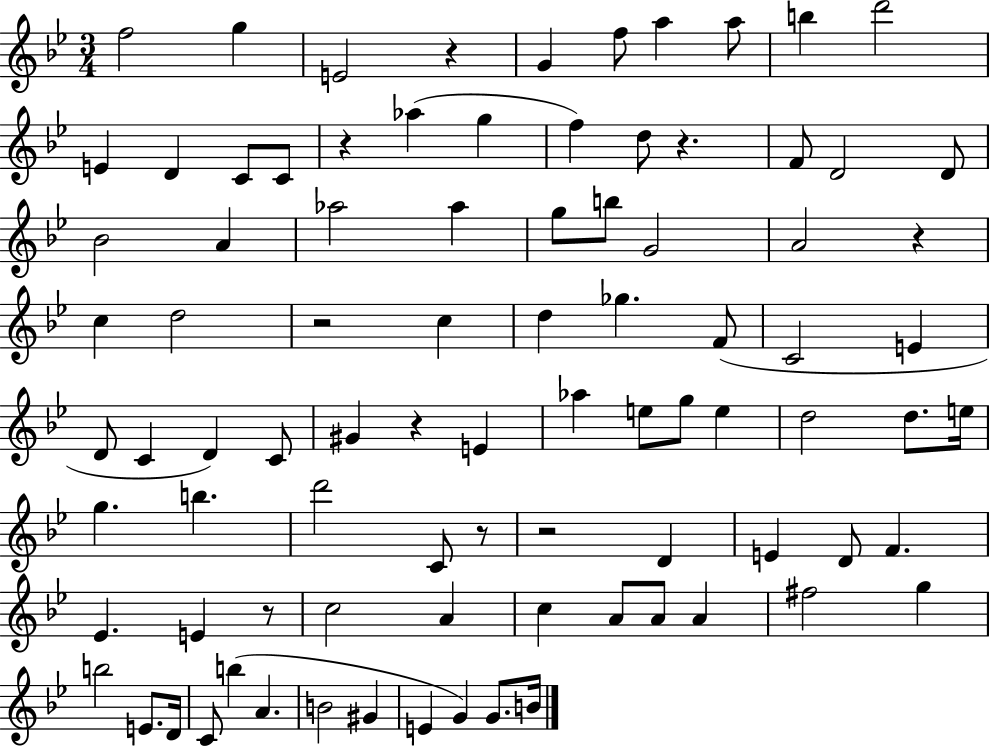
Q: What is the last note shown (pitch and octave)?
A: B4